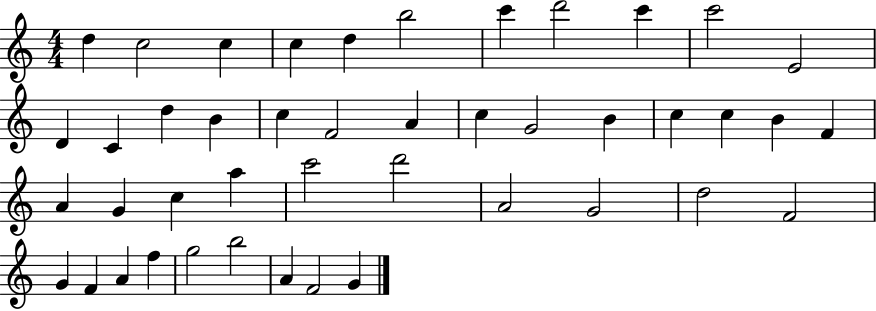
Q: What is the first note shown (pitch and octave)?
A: D5